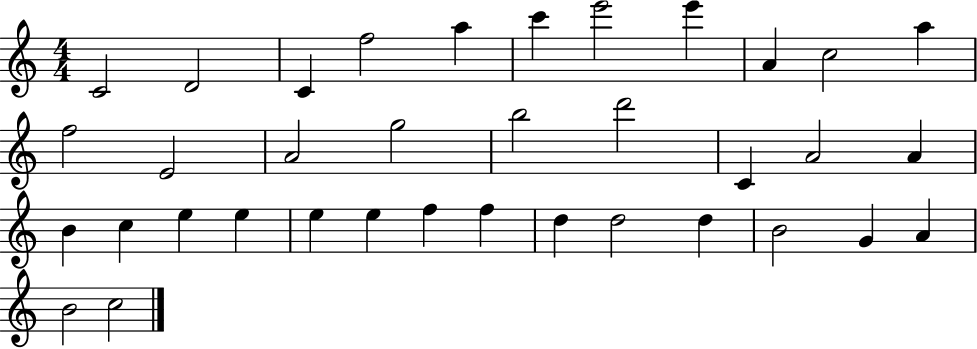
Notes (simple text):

C4/h D4/h C4/q F5/h A5/q C6/q E6/h E6/q A4/q C5/h A5/q F5/h E4/h A4/h G5/h B5/h D6/h C4/q A4/h A4/q B4/q C5/q E5/q E5/q E5/q E5/q F5/q F5/q D5/q D5/h D5/q B4/h G4/q A4/q B4/h C5/h